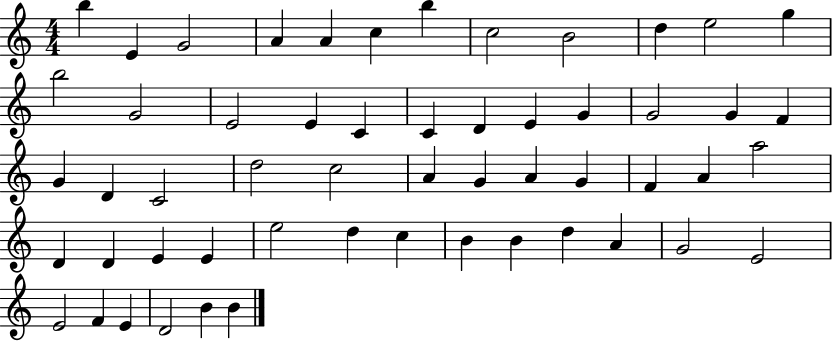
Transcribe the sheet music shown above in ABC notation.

X:1
T:
M:4/4
L:1/8
K:C
b2 E2 G4 | A2 A2 c2 b2 | c4 B4 | d2 e4 g2 |
b4 G4 | E4 E2 C2 | C2 D2 E2 G2 | G4 G2 F2 |
G2 D2 C4 | d4 c4 | A2 G2 A2 G2 | F2 A2 a4 |
D2 D2 E2 E2 | e4 d2 c2 | B2 B2 d2 A2 | G4 E4 |
E4 F2 E2 | D4 B2 B2 |]